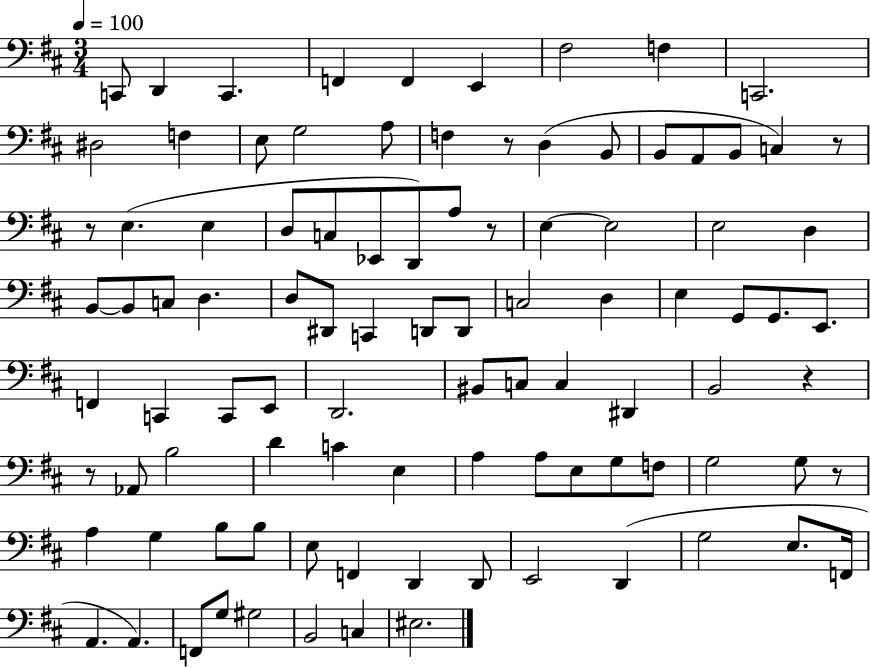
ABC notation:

X:1
T:
M:3/4
L:1/8
Q:1/4=100
K:D clef=bass
=C,, D,,2 =C,,3 | =F,,2 =F,,2 E,,2 | F,4 =F,2 | =C,,6 |
^D,4 =F,2 | E, G,4 A, | =F,2 z (D,2 B,, | B,, A,, B,, =C,2) z |
z (E,3 E,2 | D, =C, _E,, D,,) A, z | E,2- E,4 | E,4 D,2 |
B,,- B,, =C, D,3 | D, ^D,, =C,,2 =D,, =D,, | =C,4 D,2 | E,2 G,, G,,3/2 E,,3/2 |
=F,,2 =C,,2 =C,, E,, | D,,6 | ^B,, =C, =C,2 ^D,,2 | B,,4 z2 |
z _A,, B,4 | D2 =C2 E,2 | A,2 A, E, G, =F, | G,4 G, z |
A,2 G,2 B, B, | E, =F,,2 D,,2 D,, | E,,4 (D,,2 | G,4 E,3/2 =F,,/2 |
A,,3 A,,3) | =F,, G, ^G,4 | B,,4 =C,2 | ^E,6 |]